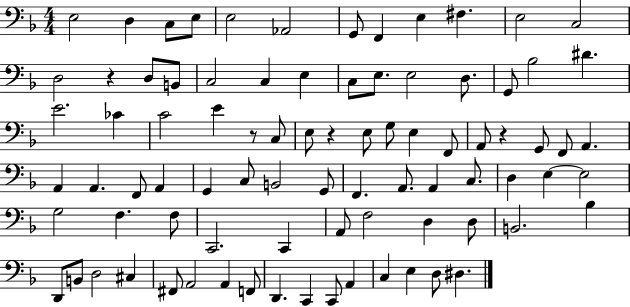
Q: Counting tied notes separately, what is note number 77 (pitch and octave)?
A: A2